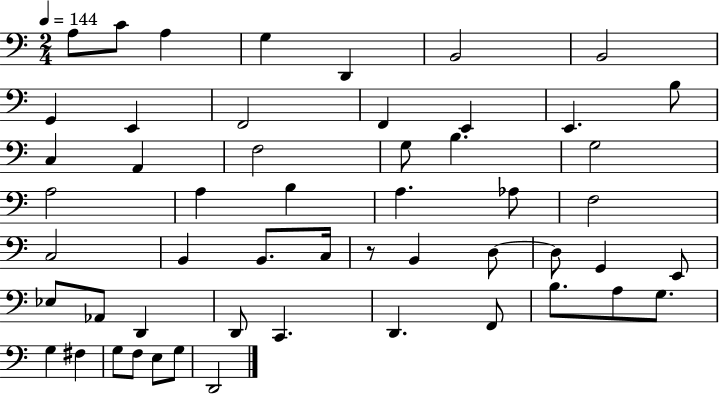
A3/e C4/e A3/q G3/q D2/q B2/h B2/h G2/q E2/q F2/h F2/q E2/q E2/q. B3/e C3/q A2/q F3/h G3/e B3/q. G3/h A3/h A3/q B3/q A3/q. Ab3/e F3/h C3/h B2/q B2/e. C3/s R/e B2/q D3/e D3/e G2/q E2/e Eb3/e Ab2/e D2/q D2/e C2/q. D2/q. F2/e B3/e. A3/e G3/e. G3/q F#3/q G3/e F3/e E3/e G3/e D2/h